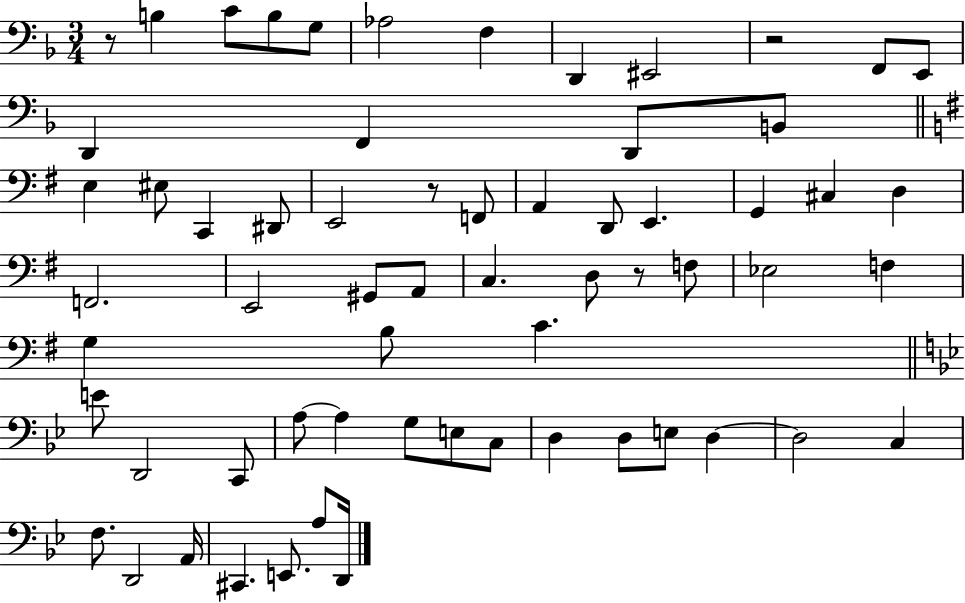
{
  \clef bass
  \numericTimeSignature
  \time 3/4
  \key f \major
  r8 b4 c'8 b8 g8 | aes2 f4 | d,4 eis,2 | r2 f,8 e,8 | \break d,4 f,4 d,8 b,8 | \bar "||" \break \key g \major e4 eis8 c,4 dis,8 | e,2 r8 f,8 | a,4 d,8 e,4. | g,4 cis4 d4 | \break f,2. | e,2 gis,8 a,8 | c4. d8 r8 f8 | ees2 f4 | \break g4 b8 c'4. | \bar "||" \break \key g \minor e'8 d,2 c,8 | a8~ a4 g8 e8 c8 | d4 d8 e8 d4~ | d2 c4 | \break f8. d,2 a,16 | cis,4. e,8. a8 d,16 | \bar "|."
}